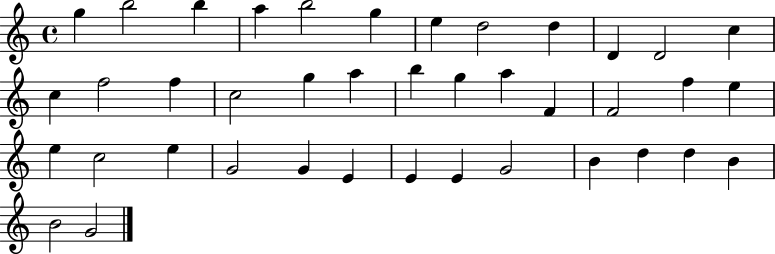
{
  \clef treble
  \time 4/4
  \defaultTimeSignature
  \key c \major
  g''4 b''2 b''4 | a''4 b''2 g''4 | e''4 d''2 d''4 | d'4 d'2 c''4 | \break c''4 f''2 f''4 | c''2 g''4 a''4 | b''4 g''4 a''4 f'4 | f'2 f''4 e''4 | \break e''4 c''2 e''4 | g'2 g'4 e'4 | e'4 e'4 g'2 | b'4 d''4 d''4 b'4 | \break b'2 g'2 | \bar "|."
}